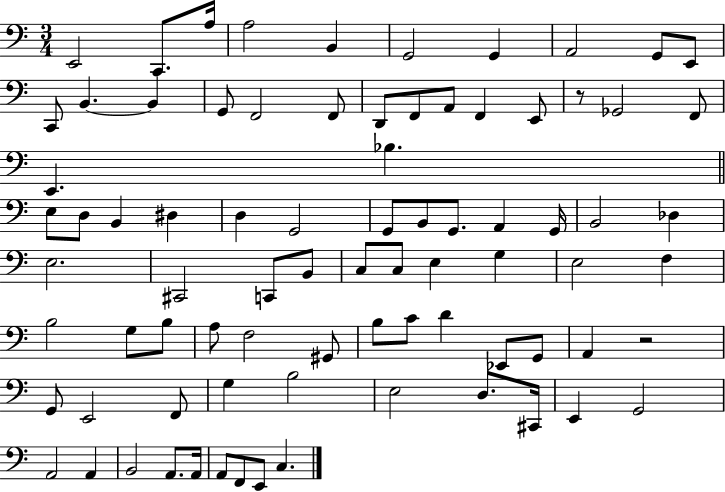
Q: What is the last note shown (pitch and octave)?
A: C3